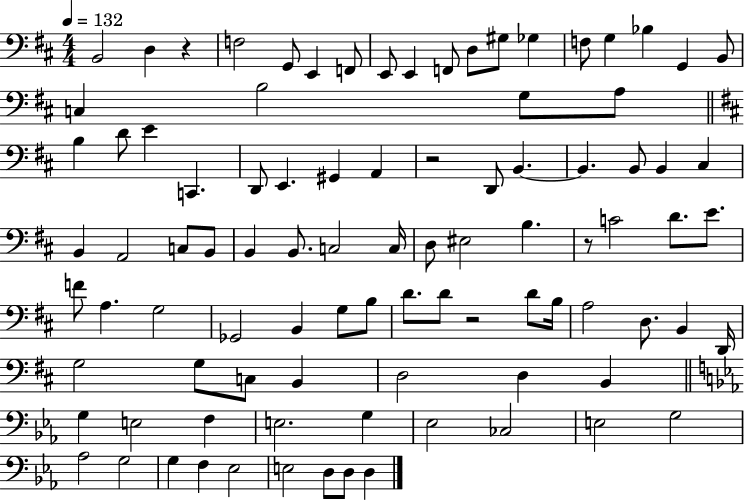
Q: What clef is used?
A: bass